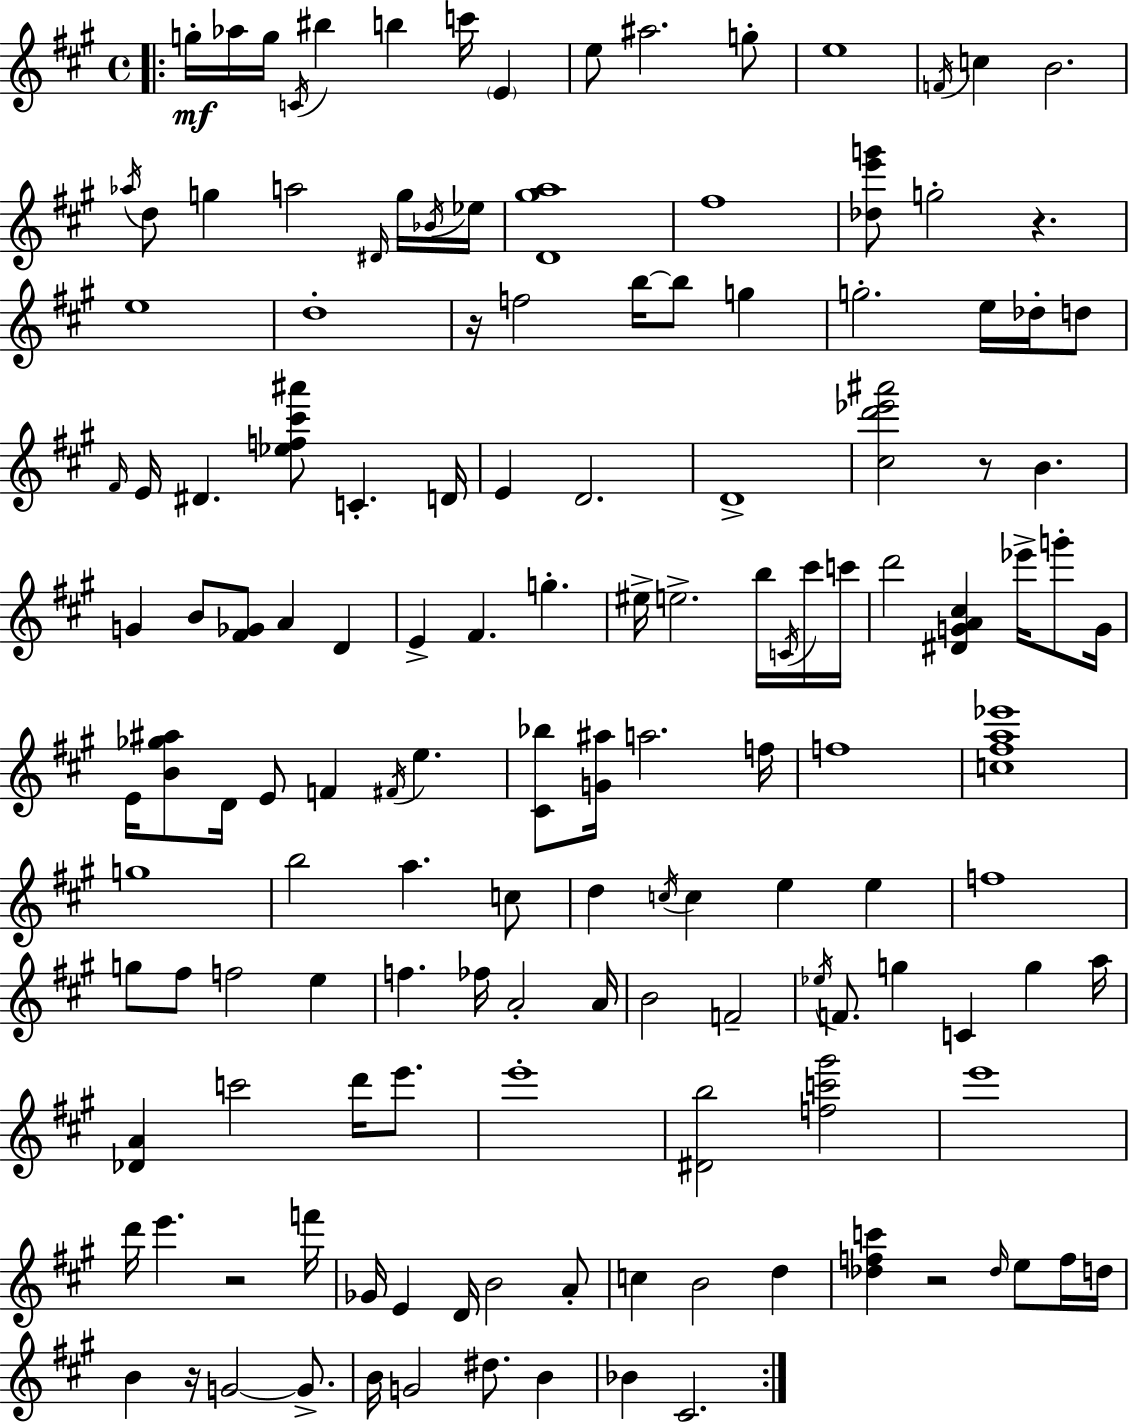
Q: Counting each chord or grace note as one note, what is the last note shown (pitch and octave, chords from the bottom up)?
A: C#4